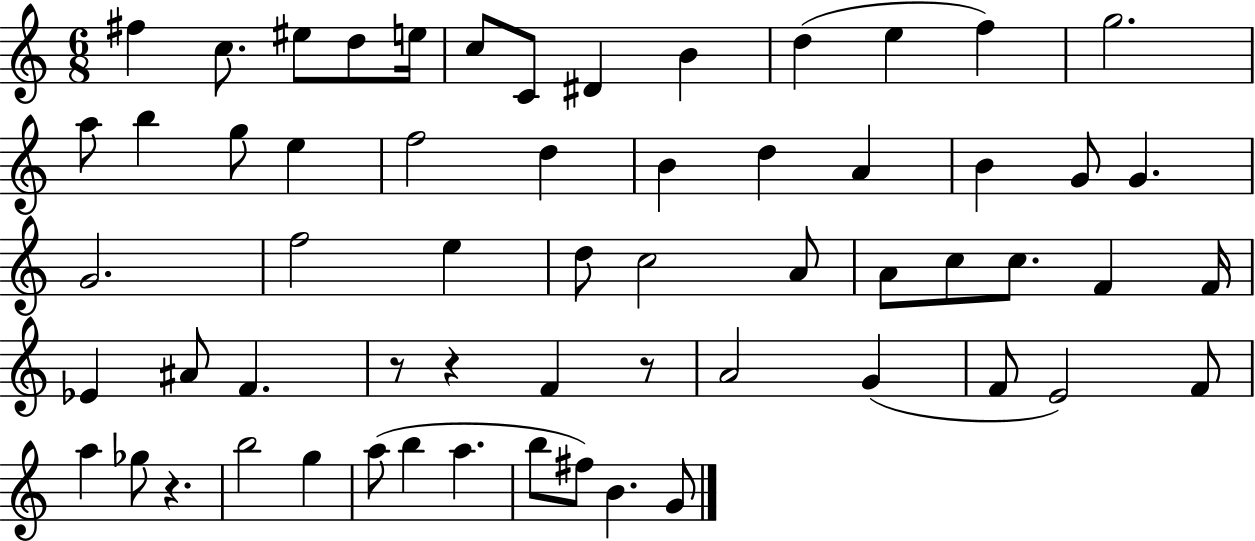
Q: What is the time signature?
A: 6/8